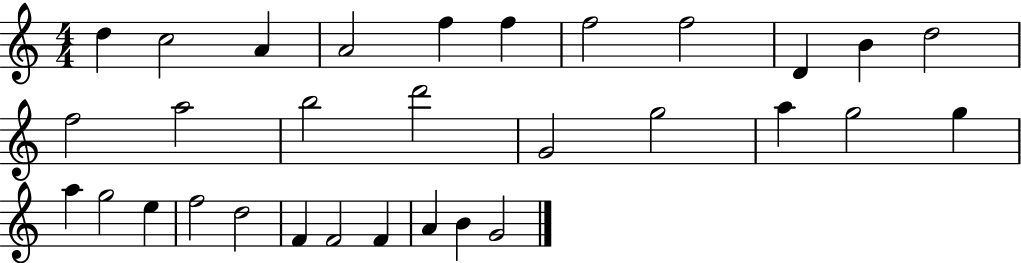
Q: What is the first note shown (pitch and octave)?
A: D5